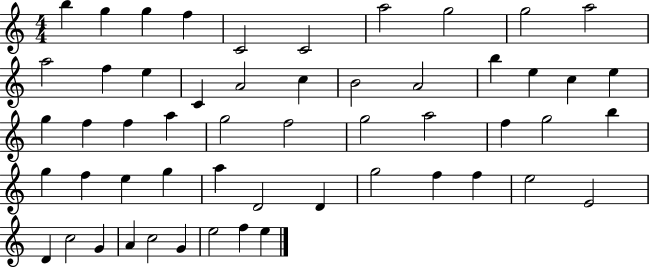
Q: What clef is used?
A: treble